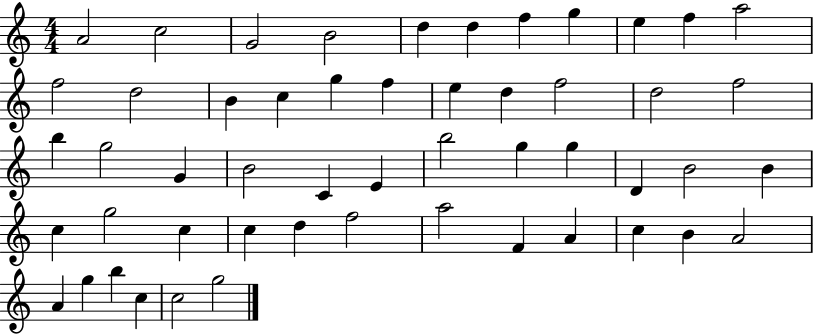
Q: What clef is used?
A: treble